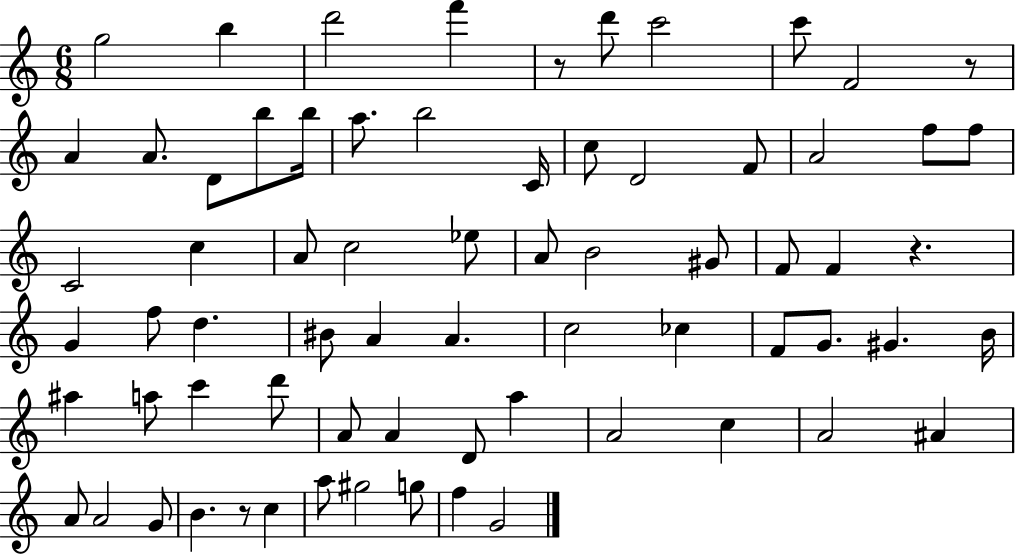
G5/h B5/q D6/h F6/q R/e D6/e C6/h C6/e F4/h R/e A4/q A4/e. D4/e B5/e B5/s A5/e. B5/h C4/s C5/e D4/h F4/e A4/h F5/e F5/e C4/h C5/q A4/e C5/h Eb5/e A4/e B4/h G#4/e F4/e F4/q R/q. G4/q F5/e D5/q. B#4/e A4/q A4/q. C5/h Cb5/q F4/e G4/e. G#4/q. B4/s A#5/q A5/e C6/q D6/e A4/e A4/q D4/e A5/q A4/h C5/q A4/h A#4/q A4/e A4/h G4/e B4/q. R/e C5/q A5/e G#5/h G5/e F5/q G4/h